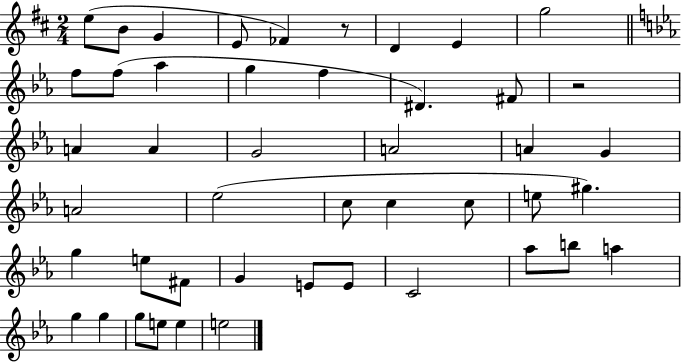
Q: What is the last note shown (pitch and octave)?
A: E5